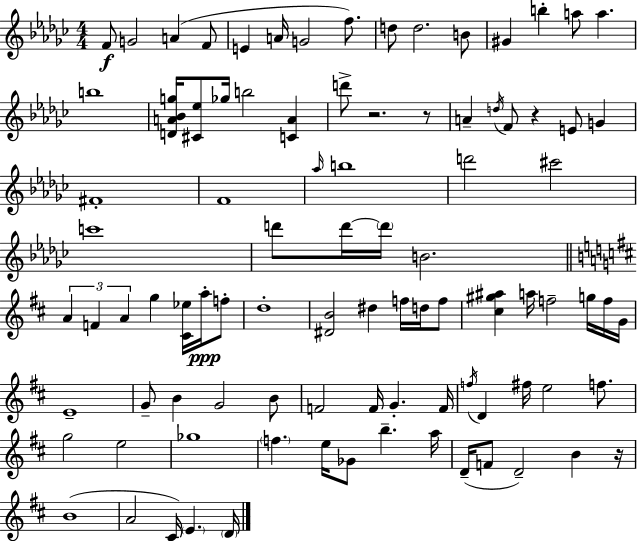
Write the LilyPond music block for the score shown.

{
  \clef treble
  \numericTimeSignature
  \time 4/4
  \key ees \minor
  f'8\f g'2 a'4( f'8 | e'4 a'16 g'2 f''8.) | d''8 d''2. b'8 | gis'4 b''4-. a''8 a''4. | \break b''1 | <d' a' bes' g''>16 <cis' ees''>8 ges''16 b''2 <c' a'>4 | d'''8-> r2. r8 | a'4-- \acciaccatura { d''16 } f'8 r4 e'8 g'4 | \break fis'1-. | f'1 | \grace { aes''16 } b''1 | d'''2 cis'''2 | \break c'''1 | d'''8 d'''16~ \parenthesize d'''16 b'2. | \bar "||" \break \key d \major \tuplet 3/2 { a'4 f'4 a'4 } g''4 <cis' ees''>16 a''16-.\ppp f''8-. | d''1-. | <dis' b'>2 dis''4 f''16 d''16 f''8 | <cis'' gis'' ais''>4 a''16 f''2-- g''16 f''16 g'16 | \break e'1-- | g'8-- b'4 g'2 b'8 | f'2 f'16 g'4.-. f'16 | \acciaccatura { f''16 } d'4 fis''16 e''2 f''8. | \break g''2 e''2 | ges''1 | \parenthesize f''4. e''16 ges'8 b''4.-- a''16 | d'16--( f'8 d'2--) b'4 r16 | \break b'1( | a'2 cis'16) \parenthesize e'4. \parenthesize d'16 | \bar "|."
}